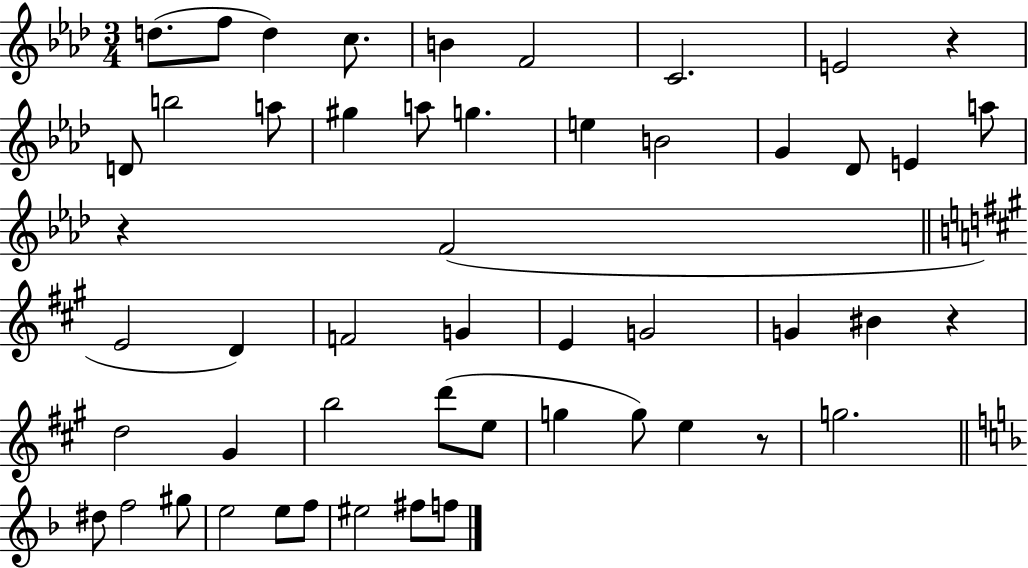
D5/e. F5/e D5/q C5/e. B4/q F4/h C4/h. E4/h R/q D4/e B5/h A5/e G#5/q A5/e G5/q. E5/q B4/h G4/q Db4/e E4/q A5/e R/q F4/h E4/h D4/q F4/h G4/q E4/q G4/h G4/q B#4/q R/q D5/h G#4/q B5/h D6/e E5/e G5/q G5/e E5/q R/e G5/h. D#5/e F5/h G#5/e E5/h E5/e F5/e E#5/h F#5/e F5/e